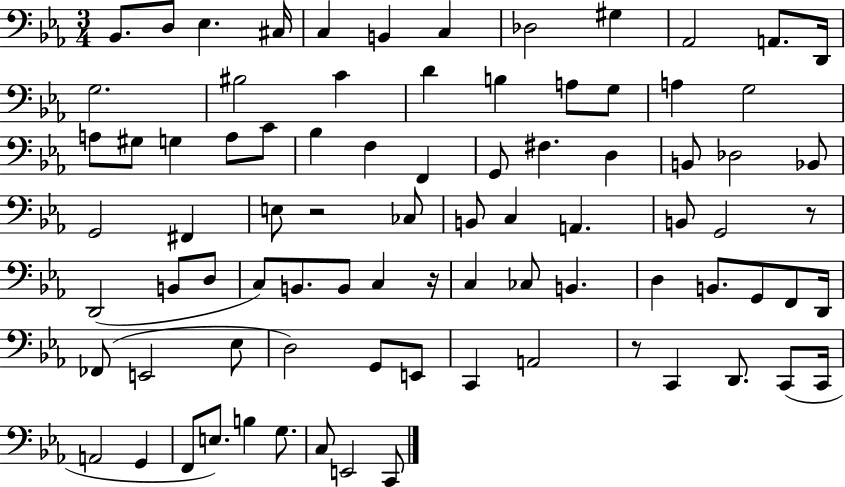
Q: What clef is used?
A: bass